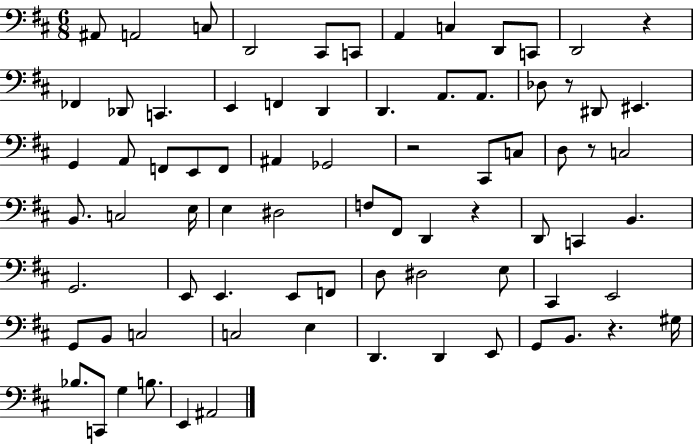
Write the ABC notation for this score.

X:1
T:
M:6/8
L:1/8
K:D clef=bass
^A,, =A,,4 =C, | D,,4 C,, =C,, | A,,2 =C,2 D,, =C,, | D,,4 z2 |
_F,,2 _D,, =C,,3 | E,,2 =F,,2 D,,2 | D,,3 A,,3/2 A,,3/2 | _D, z ^D,, ^E,,3 |
G,,2 A,, =F,, E,, =F,, | ^A,,2 _G,,4 | z4 C,, =C, | D, z =C,4 |
B,,3/2 =C,4 E,/2 | E,2 ^D,4 | =F, ^F,, D,,2 z2 | D,, =C,,2 B,,3 |
G,,6 | E,, E,,3 E,, =F,, | D, ^D,4 E, | C,,2 E,,4 |
G,, B,, =C,4 | =C,4 E,2 | D,,3 D,,2 E,, | G,, B,,3/2 z3 ^G,/2 |
_B,3/2 =C,, G,2 =B,3/2 | E,,2 ^A,,4 |]